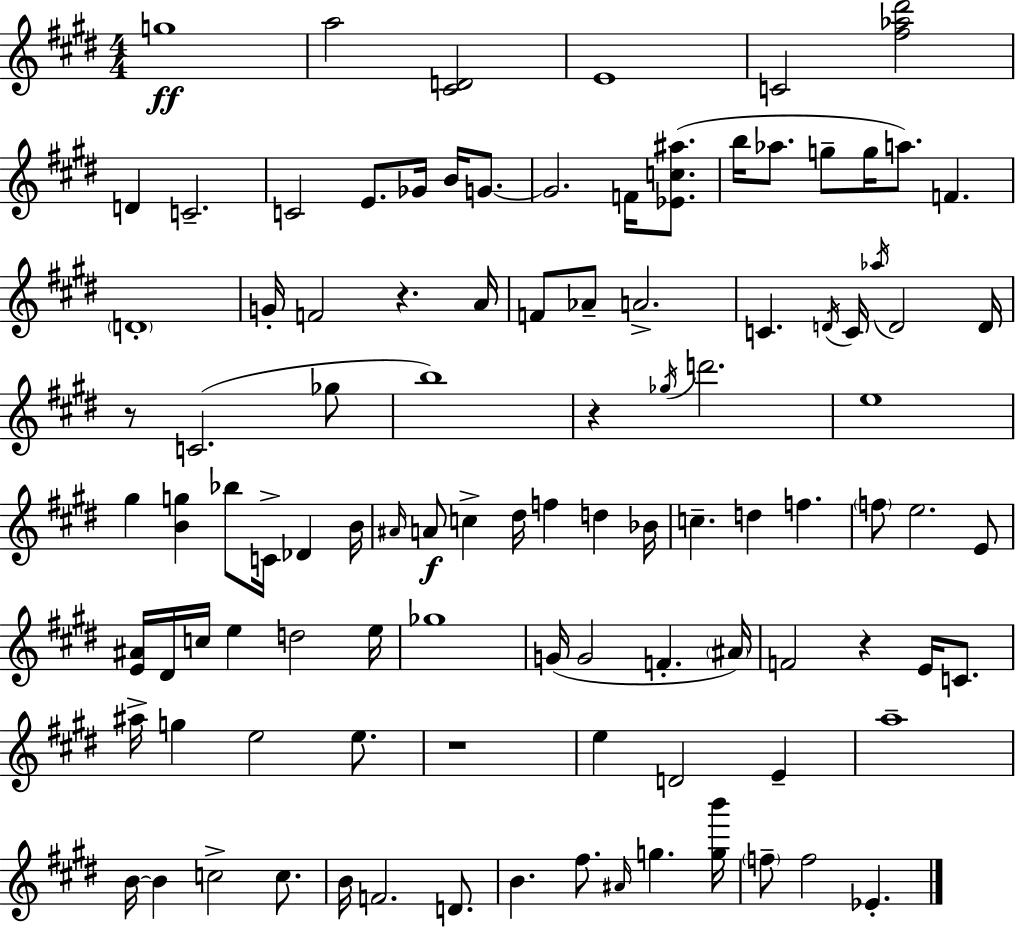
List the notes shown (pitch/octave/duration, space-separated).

G5/w A5/h [C#4,D4]/h E4/w C4/h [F#5,Ab5,D#6]/h D4/q C4/h. C4/h E4/e. Gb4/s B4/s G4/e. G4/h. F4/s [Eb4,C5,A#5]/e. B5/s Ab5/e. G5/e G5/s A5/e. F4/q. D4/w G4/s F4/h R/q. A4/s F4/e Ab4/e A4/h. C4/q. {D4/s} C4/s {Ab5/s} D4/h D4/s R/e C4/h. Gb5/e B5/w R/q {Gb5/s} D6/h. E5/w G#5/q [B4,G5]/q Bb5/e C4/s Db4/q B4/s {A#4/s} A4/e C5/q D#5/s F5/q D5/q Bb4/s C5/q. D5/q F5/q. F5/e E5/h. E4/e [E4,A#4]/s D#4/s C5/s E5/q D5/h E5/s Gb5/w G4/s G4/h F4/q. A#4/s F4/h R/q E4/s C4/e. A#5/s G5/q E5/h E5/e. R/w E5/q D4/h E4/q A5/w B4/s B4/q C5/h C5/e. B4/s F4/h. D4/e. B4/q. F#5/e. {A#4/s} G5/q. [G5,B6]/s F5/e F5/h Eb4/q.